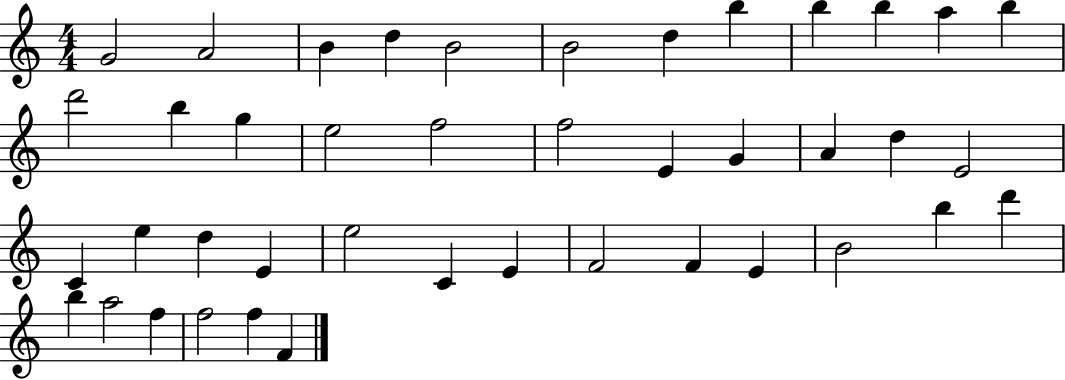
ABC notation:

X:1
T:
M:4/4
L:1/8
K:C
G4 A4 | B2 d2 B4 | B4 d2 b2 | b2 b2 a2 b2 |
d'4 b2 g2 | e4 f4 | f4 E2 G2 | A2 d2 E4 |
C2 e2 d2 E2 | e4 C2 E2 | F4 F2 E2 | B4 b2 d'2 |
b2 a4 f2 | f4 f2 F2 |]